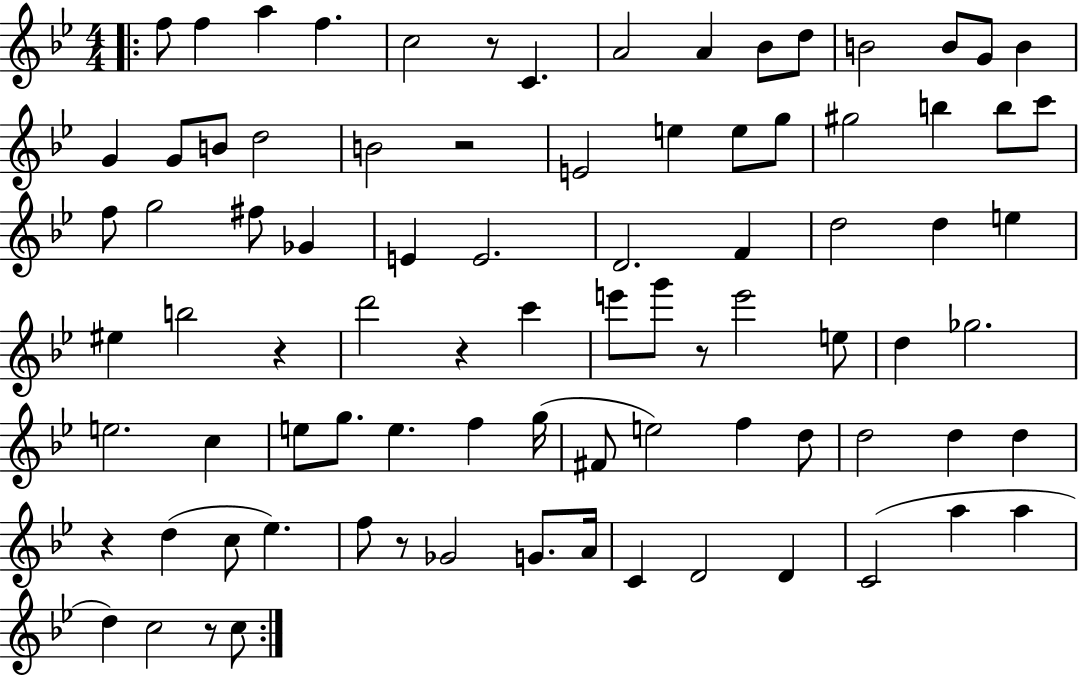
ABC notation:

X:1
T:
M:4/4
L:1/8
K:Bb
|: f f2 a2 f3 | c4 z C3 | A4 A2 B d | =B4 =B G =B2 |
G2 G =B d4 | =B4 z4 | =E4 =e2 =e g | ^g4 =b2 =b c' |
f g4 ^f _G2 | =E2 =E6 | D6 F2 | d4 d2 =e2 |
^e2 =b4 z2 | d'4 z2 c'2 | =e' g' z =e'4 =e | d2 _g6 |
=e6 c2 | =e g3/2 =e3 f2 (g/2 | ^F =e4) =f2 d | d4 d2 d2 |
z2 (d2 c e3) | f z _G4 =G3/2 A/2 | C2 D4 D2 | (C4 a2 a2 |
d2) c4 z c :|